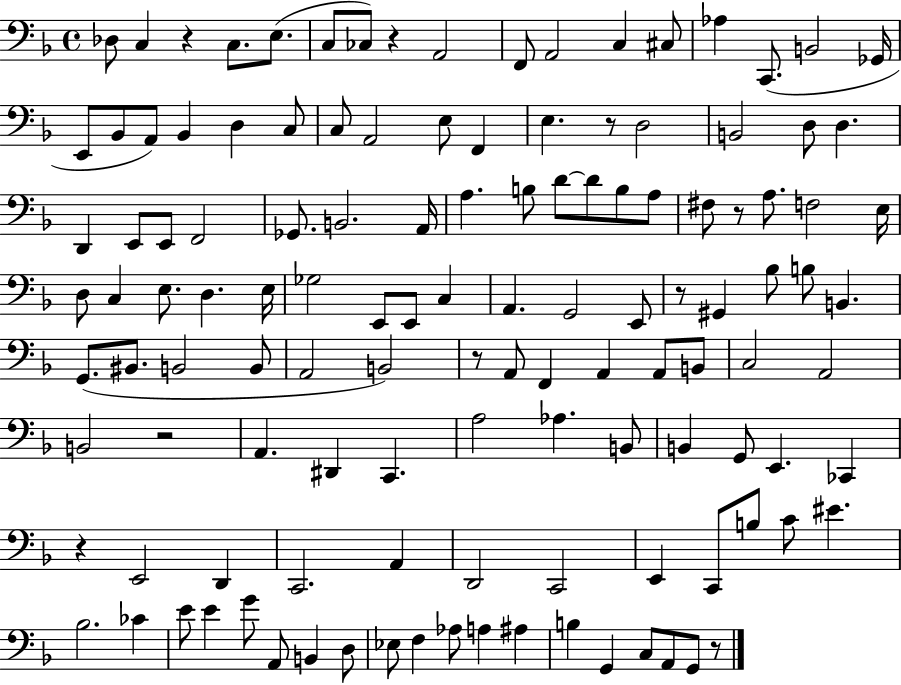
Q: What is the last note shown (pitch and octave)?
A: G2